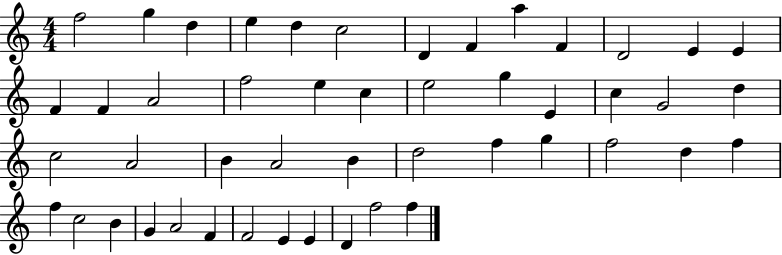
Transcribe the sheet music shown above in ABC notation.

X:1
T:
M:4/4
L:1/8
K:C
f4 g2 d2 | e2 d2 c4 | D2 F2 a2 F2 | D4 E2 E2 |
F2 F2 A4 | f4 e2 c2 | e4 g2 E2 | c2 G4 d2 |
c4 A4 | B2 A4 B2 | d4 f2 g2 | f4 d2 f2 |
f2 c4 B2 | G2 A4 F2 | F4 E2 E2 | D2 f4 f2 |]